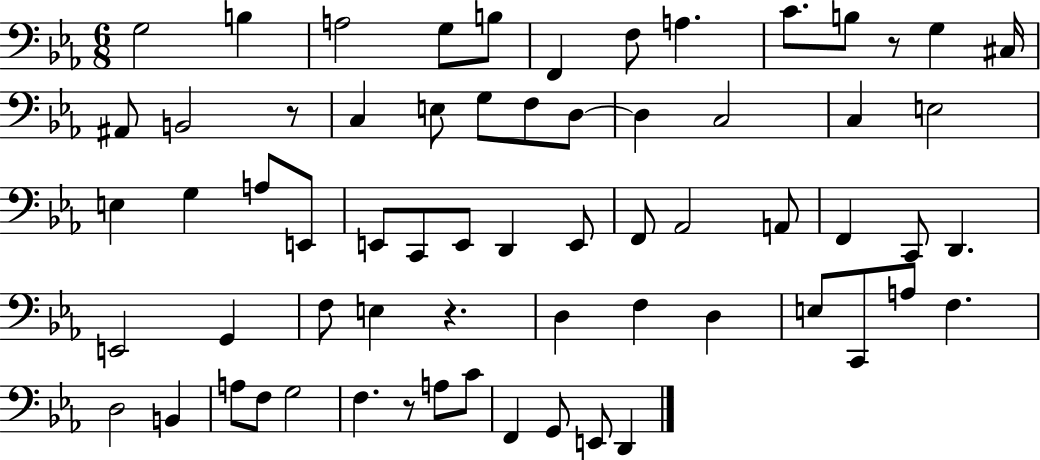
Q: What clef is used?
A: bass